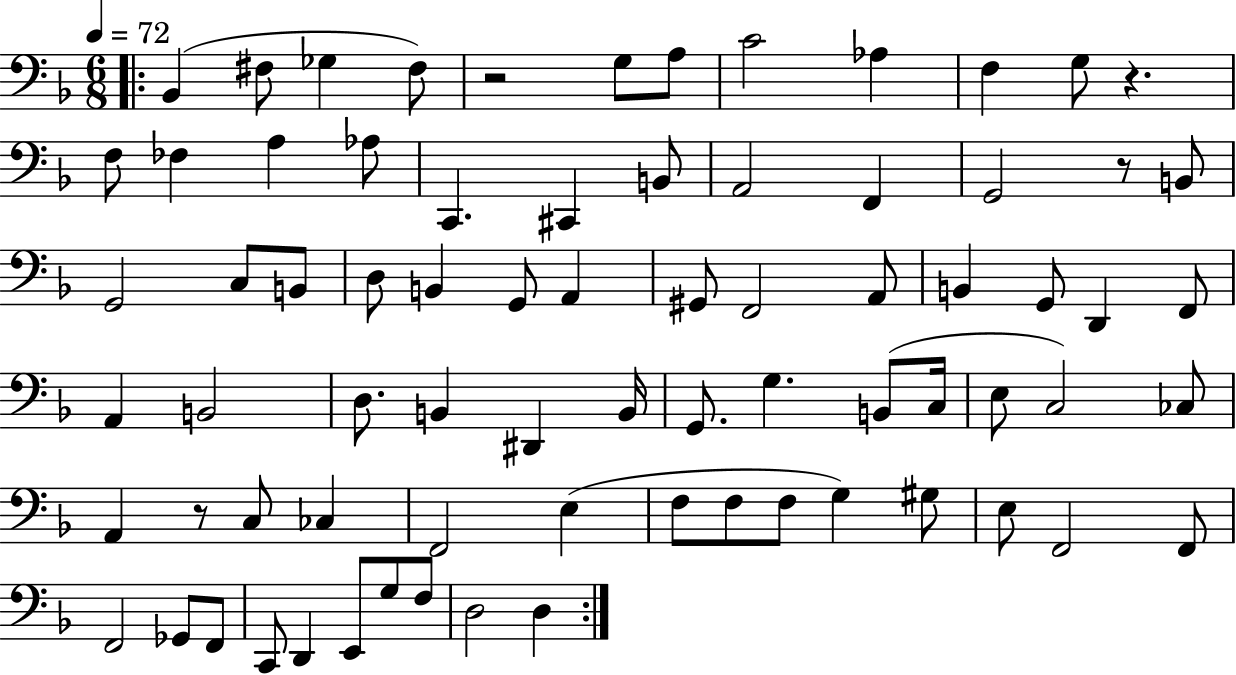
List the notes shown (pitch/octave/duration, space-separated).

Bb2/q F#3/e Gb3/q F#3/e R/h G3/e A3/e C4/h Ab3/q F3/q G3/e R/q. F3/e Fb3/q A3/q Ab3/e C2/q. C#2/q B2/e A2/h F2/q G2/h R/e B2/e G2/h C3/e B2/e D3/e B2/q G2/e A2/q G#2/e F2/h A2/e B2/q G2/e D2/q F2/e A2/q B2/h D3/e. B2/q D#2/q B2/s G2/e. G3/q. B2/e C3/s E3/e C3/h Cb3/e A2/q R/e C3/e Cb3/q F2/h E3/q F3/e F3/e F3/e G3/q G#3/e E3/e F2/h F2/e F2/h Gb2/e F2/e C2/e D2/q E2/e G3/e F3/e D3/h D3/q